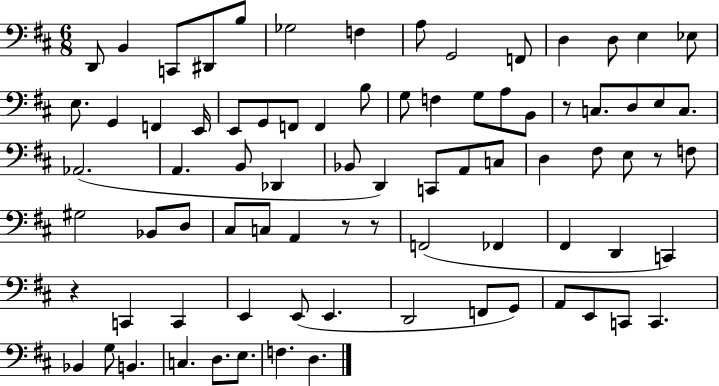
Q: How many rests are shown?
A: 5